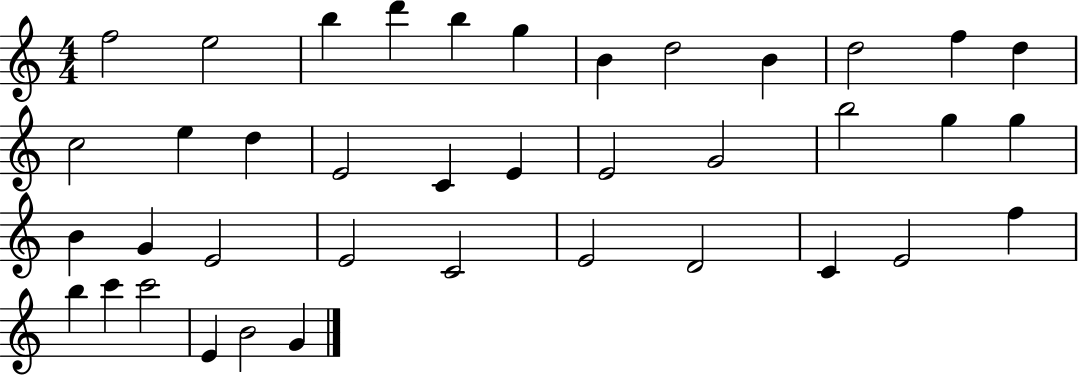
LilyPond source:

{
  \clef treble
  \numericTimeSignature
  \time 4/4
  \key c \major
  f''2 e''2 | b''4 d'''4 b''4 g''4 | b'4 d''2 b'4 | d''2 f''4 d''4 | \break c''2 e''4 d''4 | e'2 c'4 e'4 | e'2 g'2 | b''2 g''4 g''4 | \break b'4 g'4 e'2 | e'2 c'2 | e'2 d'2 | c'4 e'2 f''4 | \break b''4 c'''4 c'''2 | e'4 b'2 g'4 | \bar "|."
}